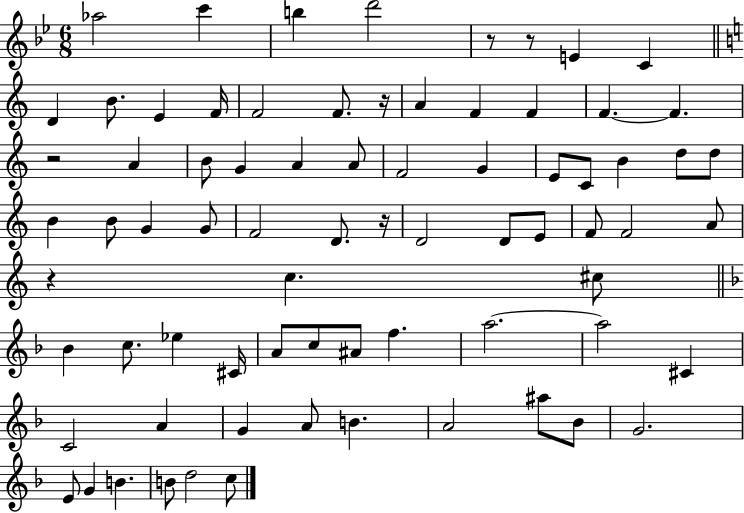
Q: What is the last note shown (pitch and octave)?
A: C5